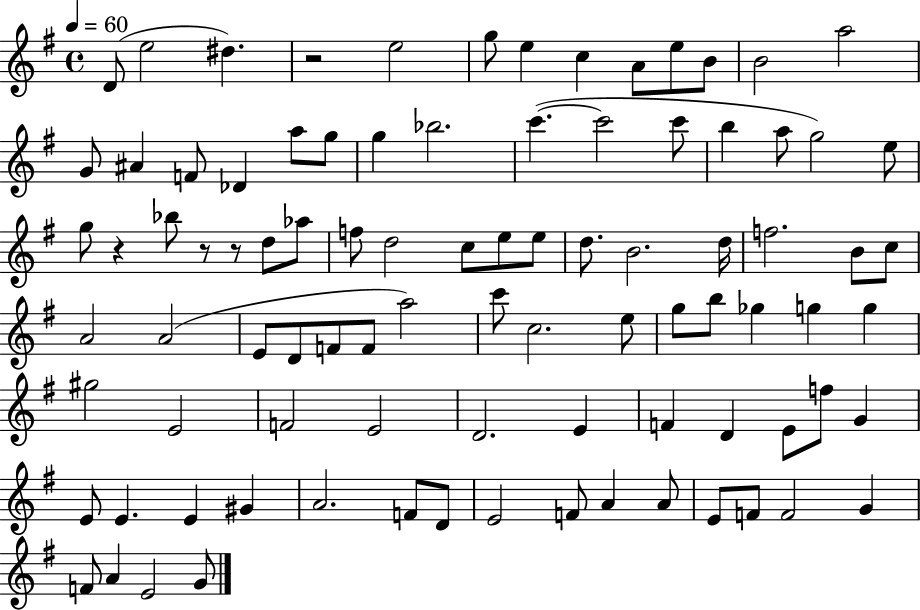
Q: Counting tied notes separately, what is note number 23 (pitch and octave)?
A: C6